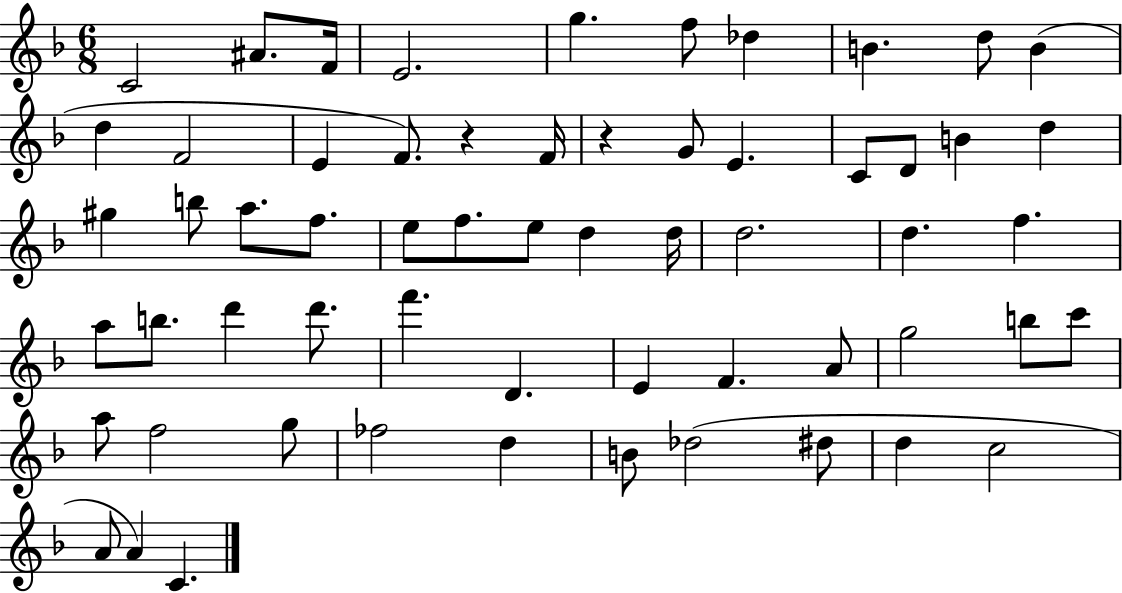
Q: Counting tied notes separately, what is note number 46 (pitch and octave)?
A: A5